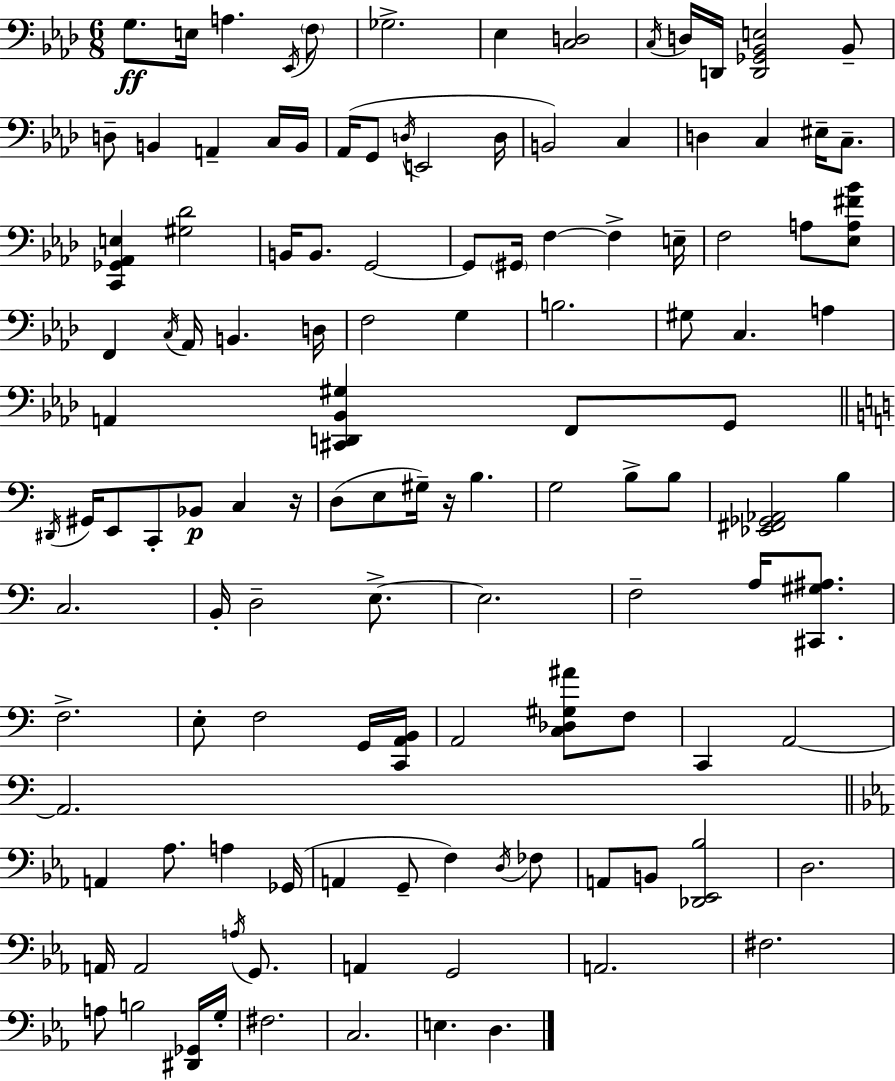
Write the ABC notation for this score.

X:1
T:
M:6/8
L:1/8
K:Fm clef=bass
!ff!G,3/2 =E,/2 =A,3 {/_E,,/2} F, | !accent!_G,6 | E,2 [C,=D,]4 | {/C,/2} =D,/2 =D,,/2 [=D,,_G,,B,,=E,]4 !tenuto!B,, |
!tenuto!=D, =B,,2 !tenuto!=A,,2 C,/2 =B,,/2 | (A,,/2 G,, {/=D,/2} =E,,4 =D,/2 | =B,,4) C,2 | =D,2 C,2 !tenuto!^E,/2 !tenuto!C,3/2 |
[C,,_G,,A,,=E,]2 [^G,D]4 | =B,,/2 =B,,3/2 G,,4- | G,, ^G,,/2 F,2- !accent!F,2 !tenuto!=E,/2 | F,4 =A, [E,=A,^FB] |
F,,2 {/C,/2} A,,/2 =B,,3 =D,/2 | F,4 G,2 | =B,6 | ^G, C,3 =A,2 |
=A,,2 [^C,,=D,,B,,^G,]2 F,, =G,, ||
K:C clef=bass
{/^D,,/2} ^G,,/2 E,, .C,, !p!_B,, C,2 z/2 | (D, E, !tenuto!^G,/2) z/2 B,3 | G,4 !accent!B, B, | [_E,,^F,,_G,,_A,,]4 B,2 |
C,6 | .B,,/2 !tenuto!D,4 !accent!E,3/2- | E,6 | !tenuto!F,4 A,/2 [^C,,^G,^A,]3/2 |
!accent!F,6 | .E, F,4 G,,/2 [C,,A,,B,,]/2 | A,,4 [C,_D,^G,^A] F, | C,,2 A,,4- |
A,,6 ||
K:Eb clef=bass
=A,,2 _A,3/2 =A,2 (_G,,/2 | =A,,2 !tenuto!G,, F,2) {/D,/2} _F, | =A,, =B,, [_D,,E,,_B,]4 | D,6 |
=A,,/2 =A,,4 {/=A,/2} G,,3/2 | =A,,2 G,,4 | =A,,6 | ^F,6 |
=A, =B,4 [^D,,_G,,]/2 .=G,/2 | ^F,6 | C,6 | =E,3 D,3 |]